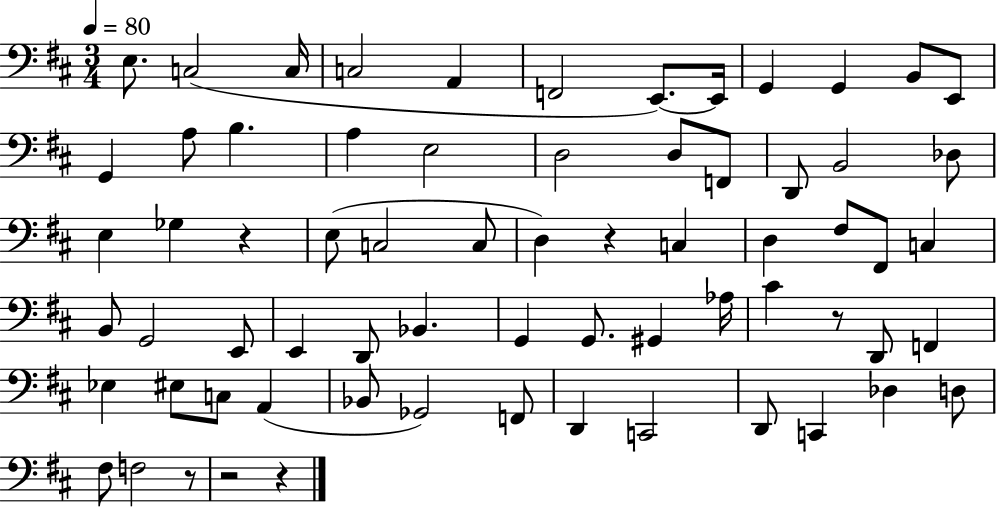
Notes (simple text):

E3/e. C3/h C3/s C3/h A2/q F2/h E2/e. E2/s G2/q G2/q B2/e E2/e G2/q A3/e B3/q. A3/q E3/h D3/h D3/e F2/e D2/e B2/h Db3/e E3/q Gb3/q R/q E3/e C3/h C3/e D3/q R/q C3/q D3/q F#3/e F#2/e C3/q B2/e G2/h E2/e E2/q D2/e Bb2/q. G2/q G2/e. G#2/q Ab3/s C#4/q R/e D2/e F2/q Eb3/q E#3/e C3/e A2/q Bb2/e Gb2/h F2/e D2/q C2/h D2/e C2/q Db3/q D3/e F#3/e F3/h R/e R/h R/q